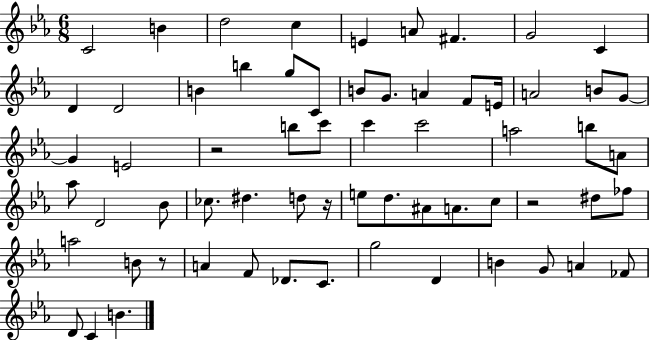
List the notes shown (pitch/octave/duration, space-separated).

C4/h B4/q D5/h C5/q E4/q A4/e F#4/q. G4/h C4/q D4/q D4/h B4/q B5/q G5/e C4/e B4/e G4/e. A4/q F4/e E4/s A4/h B4/e G4/e G4/q E4/h R/h B5/e C6/e C6/q C6/h A5/h B5/e A4/e Ab5/e D4/h Bb4/e Cb5/e. D#5/q. D5/e R/s E5/e D5/e. A#4/e A4/e. C5/e R/h D#5/e Fb5/e A5/h B4/e R/e A4/q F4/e Db4/e. C4/e. G5/h D4/q B4/q G4/e A4/q Fb4/e D4/e C4/q B4/q.